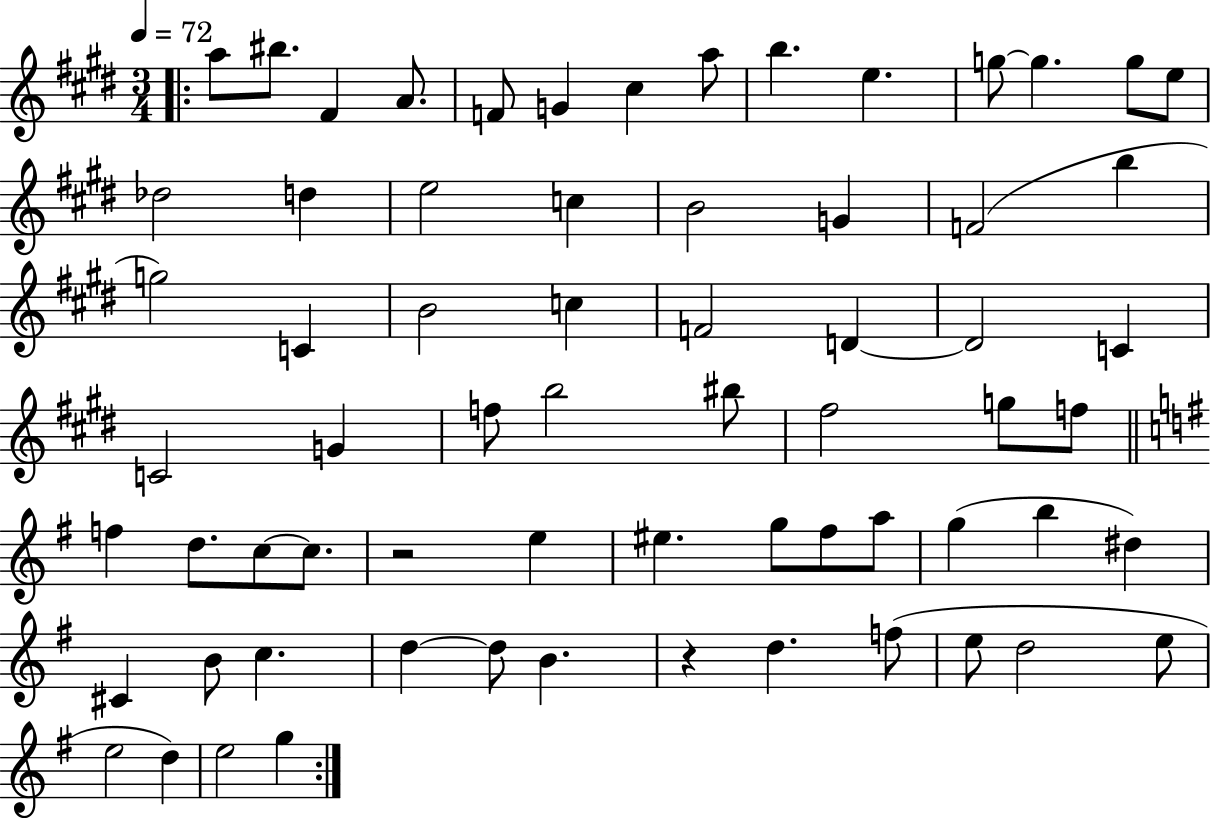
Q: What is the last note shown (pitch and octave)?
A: G5